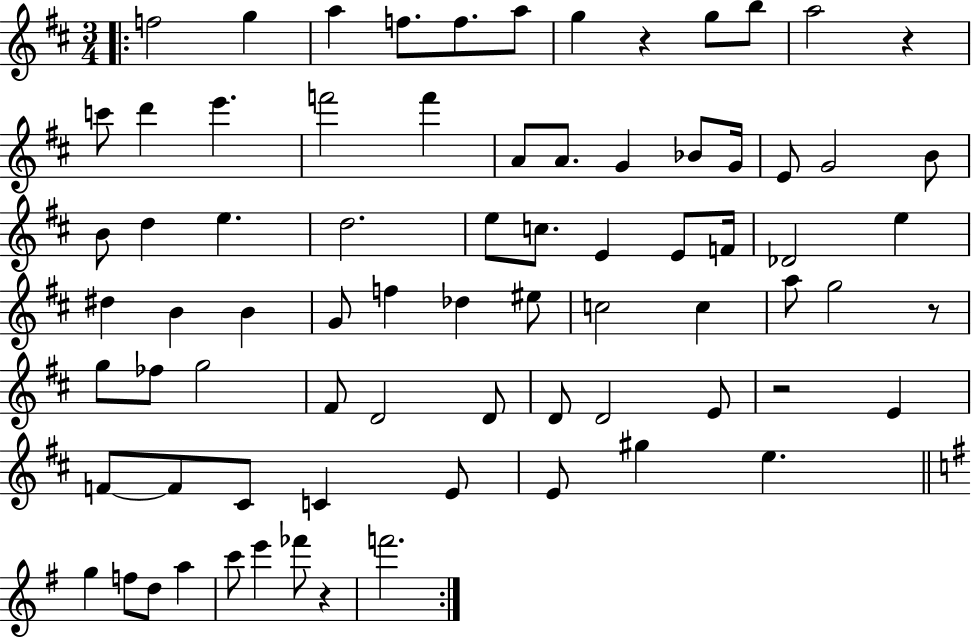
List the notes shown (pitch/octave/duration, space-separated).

F5/h G5/q A5/q F5/e. F5/e. A5/e G5/q R/q G5/e B5/e A5/h R/q C6/e D6/q E6/q. F6/h F6/q A4/e A4/e. G4/q Bb4/e G4/s E4/e G4/h B4/e B4/e D5/q E5/q. D5/h. E5/e C5/e. E4/q E4/e F4/s Db4/h E5/q D#5/q B4/q B4/q G4/e F5/q Db5/q E#5/e C5/h C5/q A5/e G5/h R/e G5/e Fb5/e G5/h F#4/e D4/h D4/e D4/e D4/h E4/e R/h E4/q F4/e F4/e C#4/e C4/q E4/e E4/e G#5/q E5/q. G5/q F5/e D5/e A5/q C6/e E6/q Fb6/e R/q F6/h.